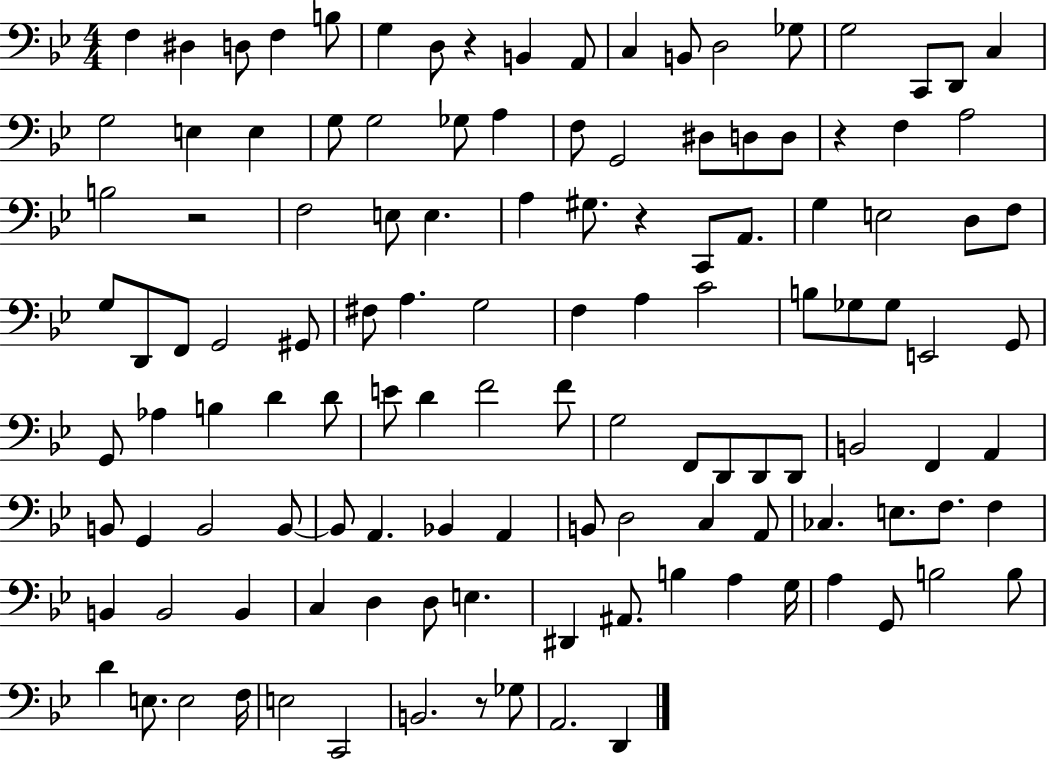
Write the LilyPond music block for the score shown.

{
  \clef bass
  \numericTimeSignature
  \time 4/4
  \key bes \major
  f4 dis4 d8 f4 b8 | g4 d8 r4 b,4 a,8 | c4 b,8 d2 ges8 | g2 c,8 d,8 c4 | \break g2 e4 e4 | g8 g2 ges8 a4 | f8 g,2 dis8 d8 d8 | r4 f4 a2 | \break b2 r2 | f2 e8 e4. | a4 gis8. r4 c,8 a,8. | g4 e2 d8 f8 | \break g8 d,8 f,8 g,2 gis,8 | fis8 a4. g2 | f4 a4 c'2 | b8 ges8 ges8 e,2 g,8 | \break g,8 aes4 b4 d'4 d'8 | e'8 d'4 f'2 f'8 | g2 f,8 d,8 d,8 d,8 | b,2 f,4 a,4 | \break b,8 g,4 b,2 b,8~ | b,8 a,4. bes,4 a,4 | b,8 d2 c4 a,8 | ces4. e8. f8. f4 | \break b,4 b,2 b,4 | c4 d4 d8 e4. | dis,4 ais,8. b4 a4 g16 | a4 g,8 b2 b8 | \break d'4 e8. e2 f16 | e2 c,2 | b,2. r8 ges8 | a,2. d,4 | \break \bar "|."
}